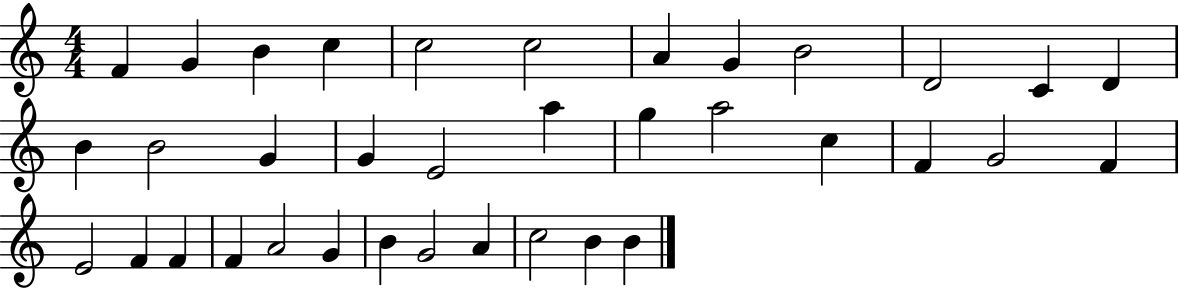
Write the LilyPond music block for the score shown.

{
  \clef treble
  \numericTimeSignature
  \time 4/4
  \key c \major
  f'4 g'4 b'4 c''4 | c''2 c''2 | a'4 g'4 b'2 | d'2 c'4 d'4 | \break b'4 b'2 g'4 | g'4 e'2 a''4 | g''4 a''2 c''4 | f'4 g'2 f'4 | \break e'2 f'4 f'4 | f'4 a'2 g'4 | b'4 g'2 a'4 | c''2 b'4 b'4 | \break \bar "|."
}